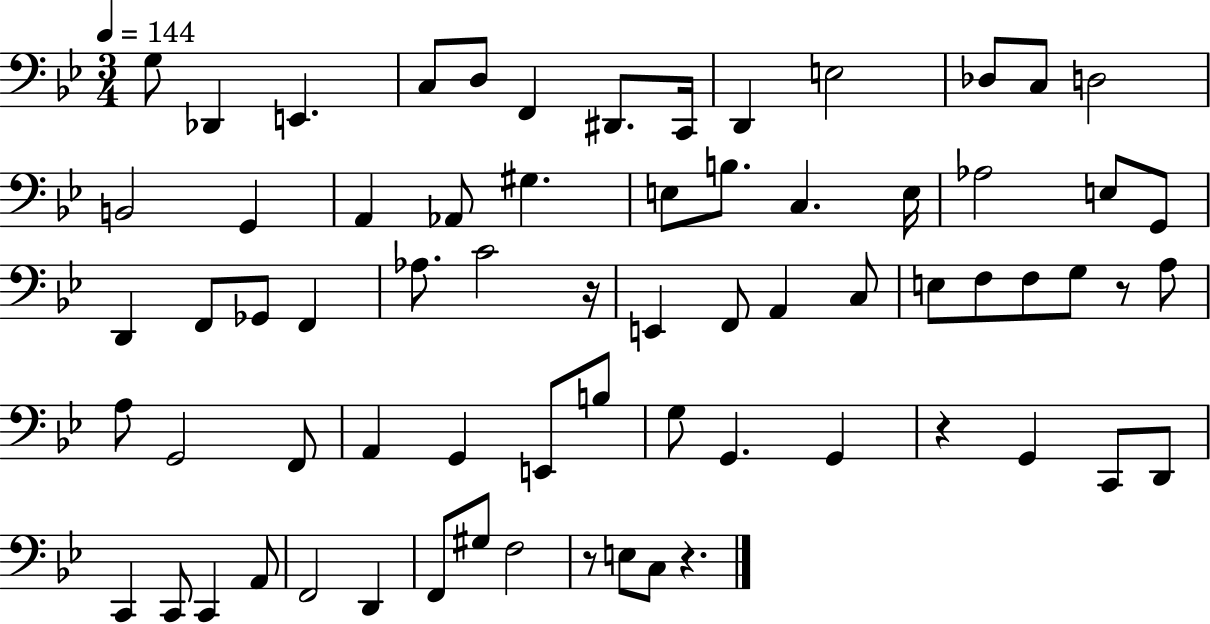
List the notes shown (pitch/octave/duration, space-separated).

G3/e Db2/q E2/q. C3/e D3/e F2/q D#2/e. C2/s D2/q E3/h Db3/e C3/e D3/h B2/h G2/q A2/q Ab2/e G#3/q. E3/e B3/e. C3/q. E3/s Ab3/h E3/e G2/e D2/q F2/e Gb2/e F2/q Ab3/e. C4/h R/s E2/q F2/e A2/q C3/e E3/e F3/e F3/e G3/e R/e A3/e A3/e G2/h F2/e A2/q G2/q E2/e B3/e G3/e G2/q. G2/q R/q G2/q C2/e D2/e C2/q C2/e C2/q A2/e F2/h D2/q F2/e G#3/e F3/h R/e E3/e C3/e R/q.